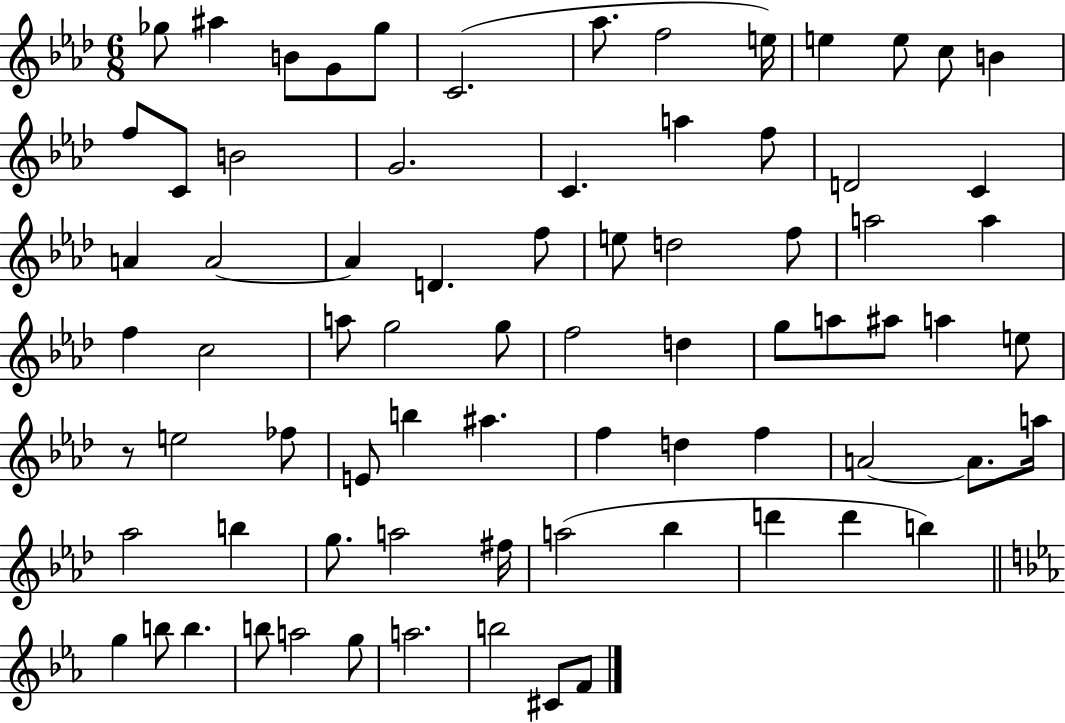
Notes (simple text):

Gb5/e A#5/q B4/e G4/e Gb5/e C4/h. Ab5/e. F5/h E5/s E5/q E5/e C5/e B4/q F5/e C4/e B4/h G4/h. C4/q. A5/q F5/e D4/h C4/q A4/q A4/h A4/q D4/q. F5/e E5/e D5/h F5/e A5/h A5/q F5/q C5/h A5/e G5/h G5/e F5/h D5/q G5/e A5/e A#5/e A5/q E5/e R/e E5/h Fb5/e E4/e B5/q A#5/q. F5/q D5/q F5/q A4/h A4/e. A5/s Ab5/h B5/q G5/e. A5/h F#5/s A5/h Bb5/q D6/q D6/q B5/q G5/q B5/e B5/q. B5/e A5/h G5/e A5/h. B5/h C#4/e F4/e